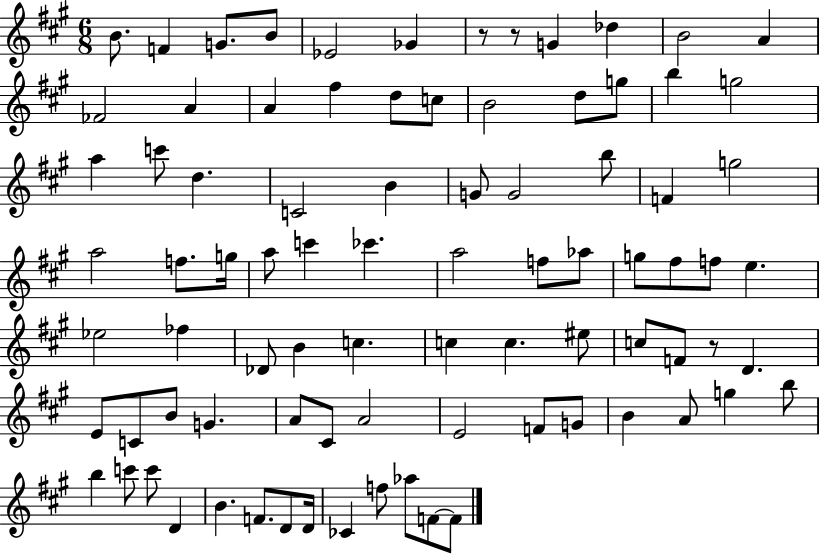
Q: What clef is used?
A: treble